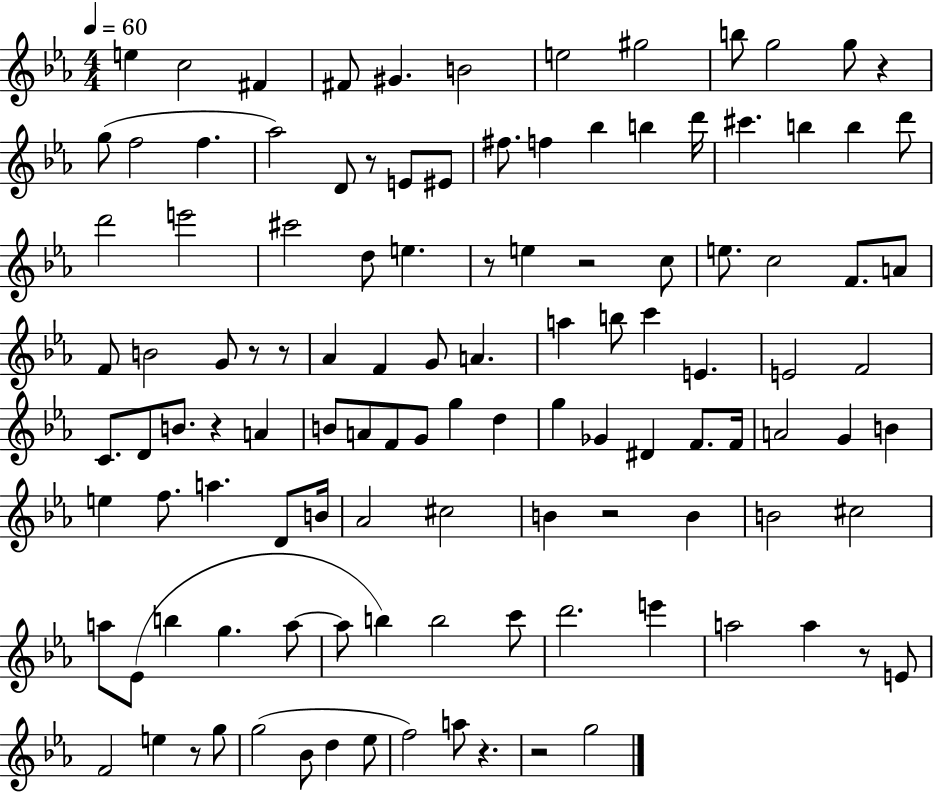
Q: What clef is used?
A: treble